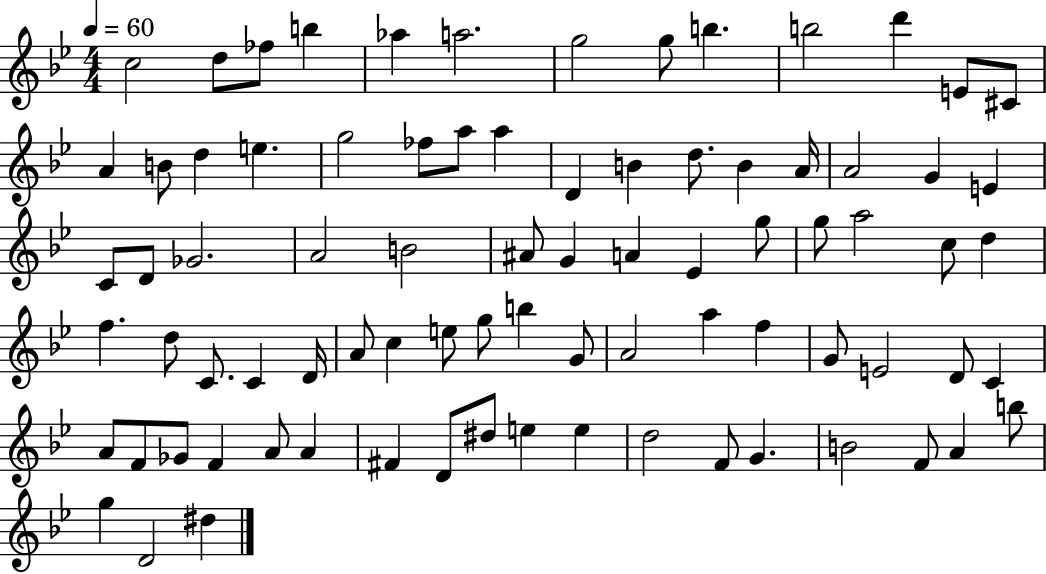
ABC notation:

X:1
T:
M:4/4
L:1/8
Q:1/4=60
K:Bb
c4 d _f =b2 | _a2 =a6 | g4 g =b3 | =b4 d'2 =E ^C |
A2 =B d2 =e3 | g4 _f a a2 | D2 =B2 d3/2 =B2 A/2 | A4 G2 =E2 |
C D _G6 | A4 =B4 | ^A G2 =A2 E2 g | g a4 c d2 |
f3 d C3/2 C2 D/2 | A c2 =e g =b2 G | A4 a2 f2 | G =E4 D C2 |
A F _G F2 A A2 | ^F2 D ^d =e2 =e2 | d4 F G3 | =B4 F A2 =b |
g2 D4 ^d2 |]